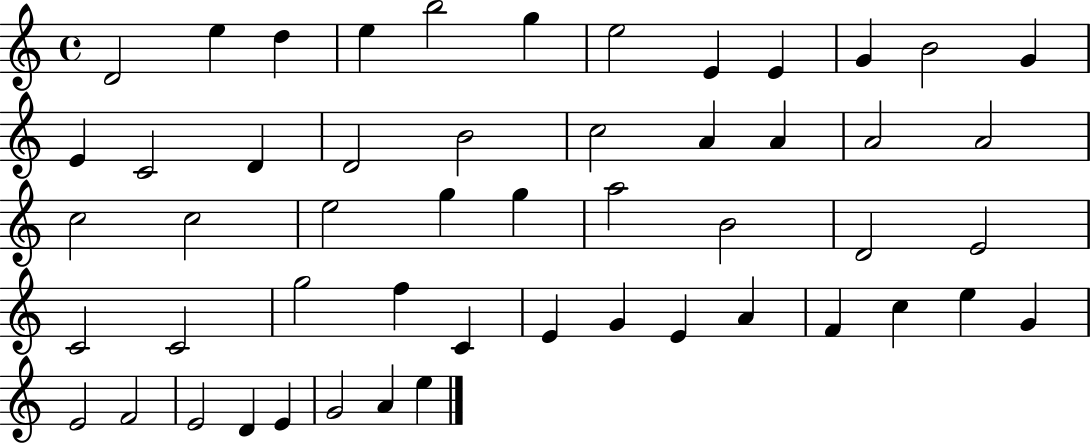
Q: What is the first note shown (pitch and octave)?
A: D4